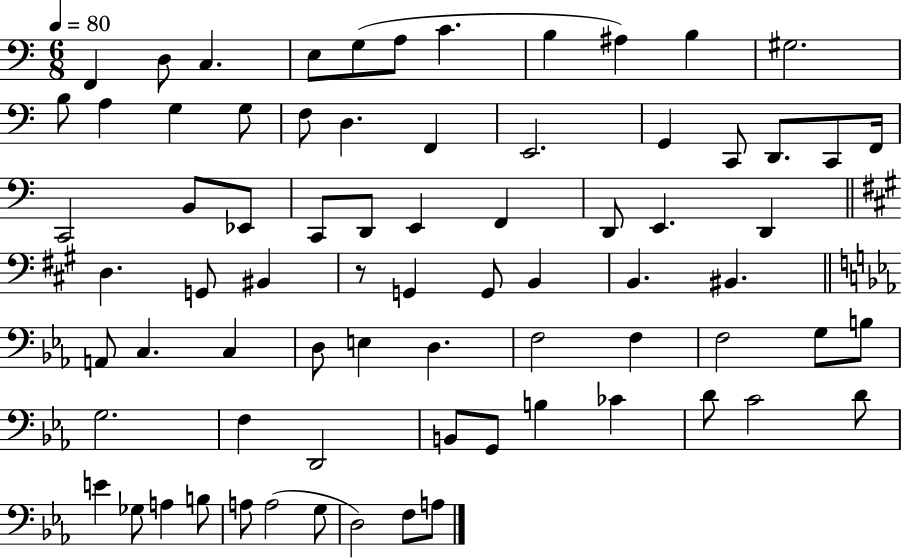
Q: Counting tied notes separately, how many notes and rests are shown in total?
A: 74